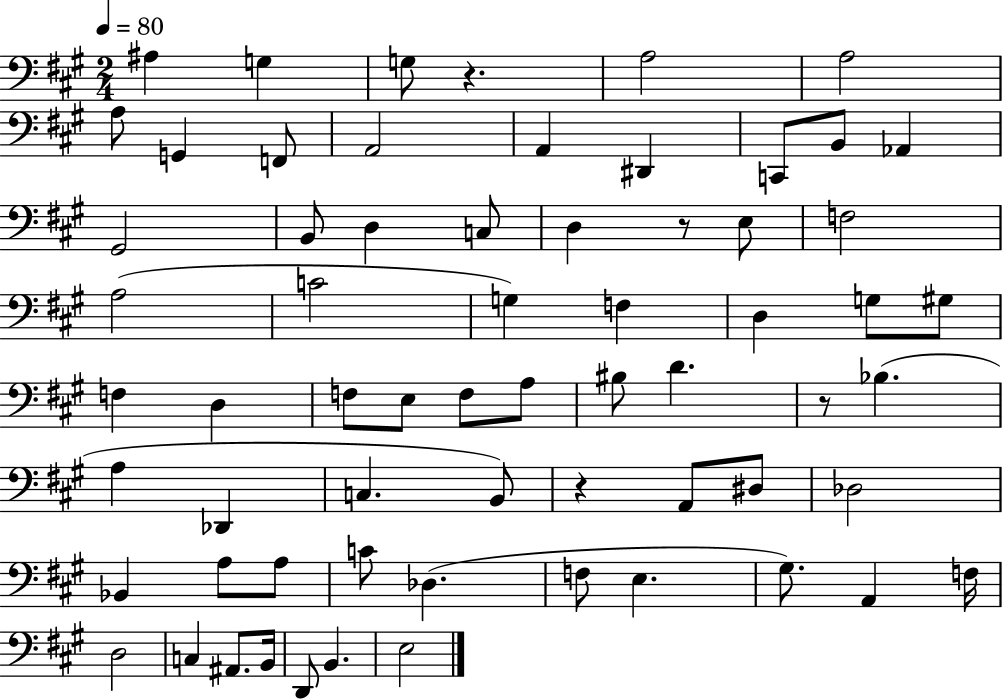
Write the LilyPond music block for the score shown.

{
  \clef bass
  \numericTimeSignature
  \time 2/4
  \key a \major
  \tempo 4 = 80
  ais4 g4 | g8 r4. | a2 | a2 | \break a8 g,4 f,8 | a,2 | a,4 dis,4 | c,8 b,8 aes,4 | \break gis,2 | b,8 d4 c8 | d4 r8 e8 | f2 | \break a2( | c'2 | g4) f4 | d4 g8 gis8 | \break f4 d4 | f8 e8 f8 a8 | bis8 d'4. | r8 bes4.( | \break a4 des,4 | c4. b,8) | r4 a,8 dis8 | des2 | \break bes,4 a8 a8 | c'8 des4.( | f8 e4. | gis8.) a,4 f16 | \break d2 | c4 ais,8. b,16 | d,8 b,4. | e2 | \break \bar "|."
}